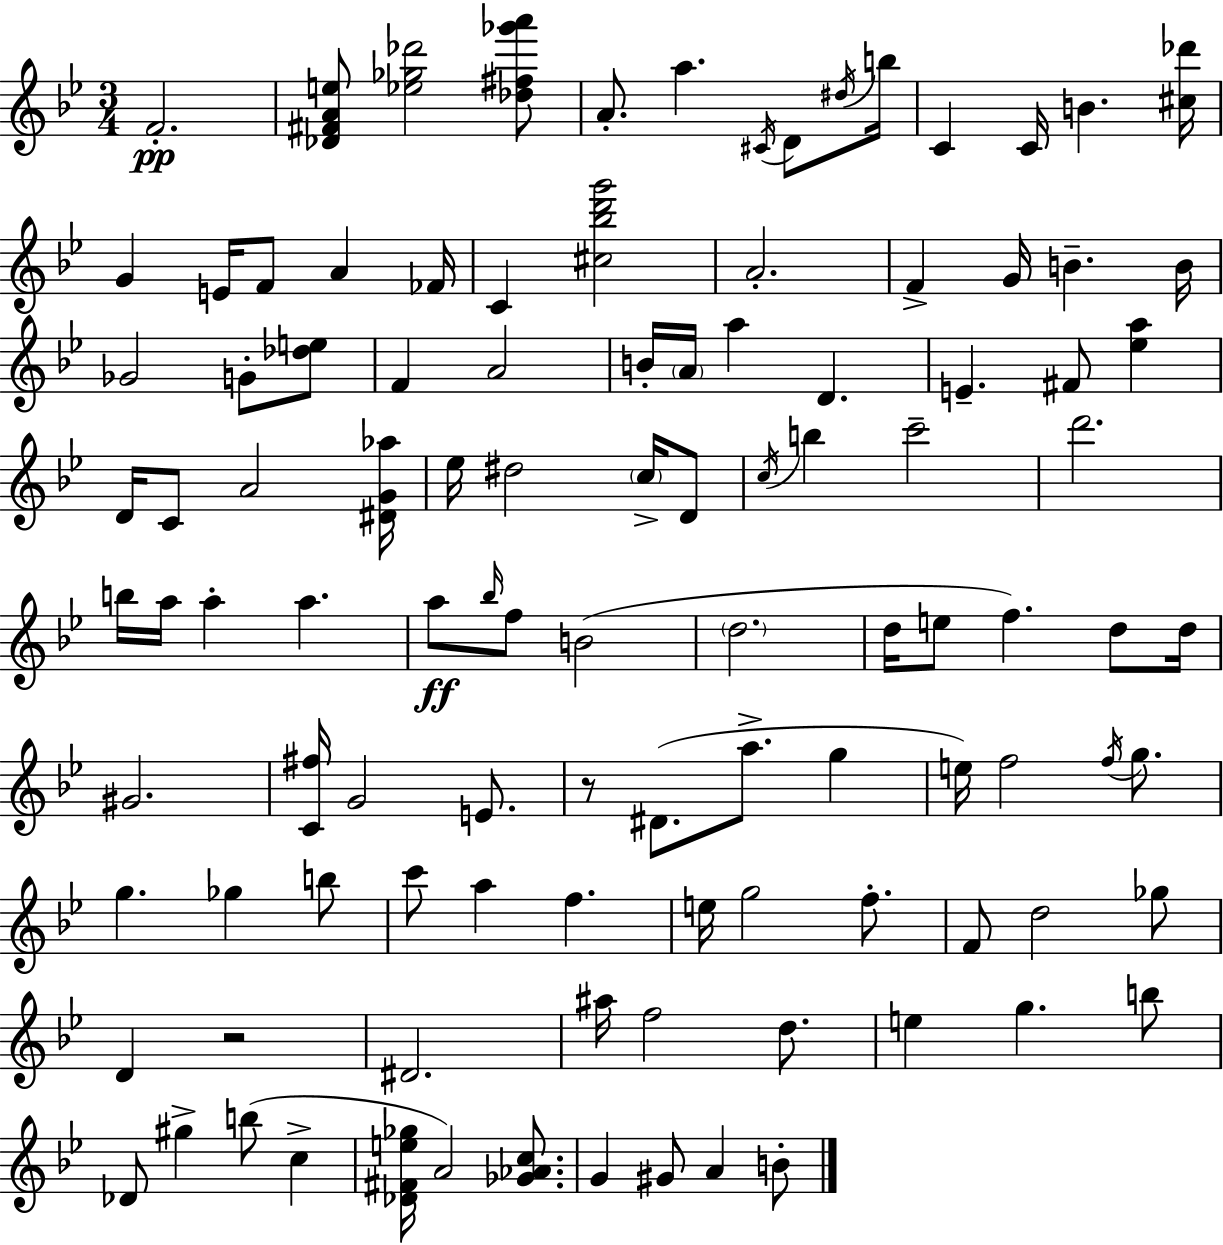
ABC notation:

X:1
T:
M:3/4
L:1/8
K:Bb
!pp!.F6 | [_D^FA=e] [_e_g_d']4 [_d^f_g'a'] | .A3/2 a3 {/^C/2} D {/^d/2} =b/2 | C2 C/2 =B3 [^c_d']/2 |
G2 =E/2 F A2 _F/2 | C2 [^cbd'g']4 | .A6 | !accent!F2 G/2 !tenuto!=B3 =B/2 |
_G4 .=G [_d=e] | F2 A4 | .=B/2 A/2 a2 D3 | !tenuto!=E3 ^F [_ea]2 |
D/2 C A4 [^DG_a]/2 | e/2 ^d4 !accent!c/2 =D | {/c/2} =b2 !tenuto!c'4 | d'6 |
=b/2 a/2 .a2 a3 | !ff!a {b/2} f (=B4 | d6 | d/2 =e f3) d d/2 |
^G6 | [C^f]/2 G4 =E3/2 | z (^D3/2 !accent!a3/2 g2 | =e/2) f4 {/f/2} g3/2 |
g3 _g2 =b | c' a2 f3 | =e/2 g4 .f3/2 | F d4 _g |
D2 z4 | ^D6 | ^a/2 f4 d3/2 | =e2 g3 =b |
_D !accent!^g2 (=b !accent!c2 | [_D^F=e_g]/2 A4) [_G_Ac]3/2 | G2 ^G A2 .=B |]